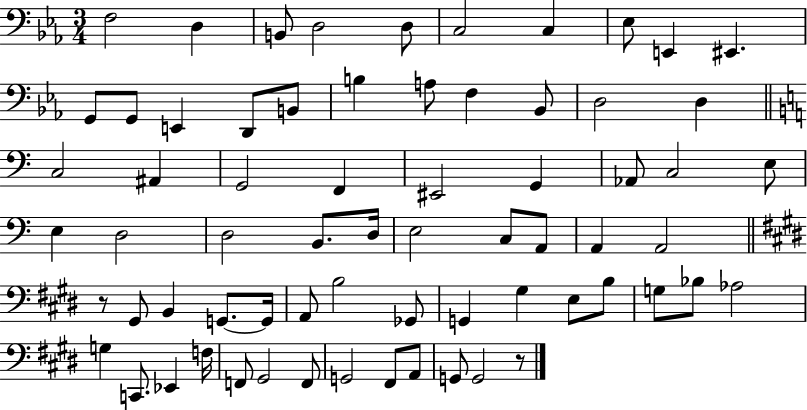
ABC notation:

X:1
T:
M:3/4
L:1/8
K:Eb clef=bass
F,4 D,2 | =B,, D,4 D, | C,4 C,2 | E, =E,,2 ^E,,3 |
G,, G,, =E,,2 D,, =B,, | =B,2 =A, F,2 _B,, | D,4 D,2 ||
K:C clef=bass
C,4 ^A,,2 | G,,4 F,,2 | ^E,,4 G,,2 | _A,, C,4 E, |
E,2 D,4 | D,4 B,,3/2 D,/2 | E,4 C, A,, | A,,2 A,,4 ||
K:E clef=bass
z G,, B,,2 =G,,3/2- =G,,/2 | A,, B,4 _G,, | =G,,2 ^G,2 E, B, | =G, _B, _A,4 |
=G,2 =C,,3/2 _E,,2 =F,/2 | =F,, G,,4 =F,, | =G,,4 F,, A,, | =G,, =G,,4 z |]